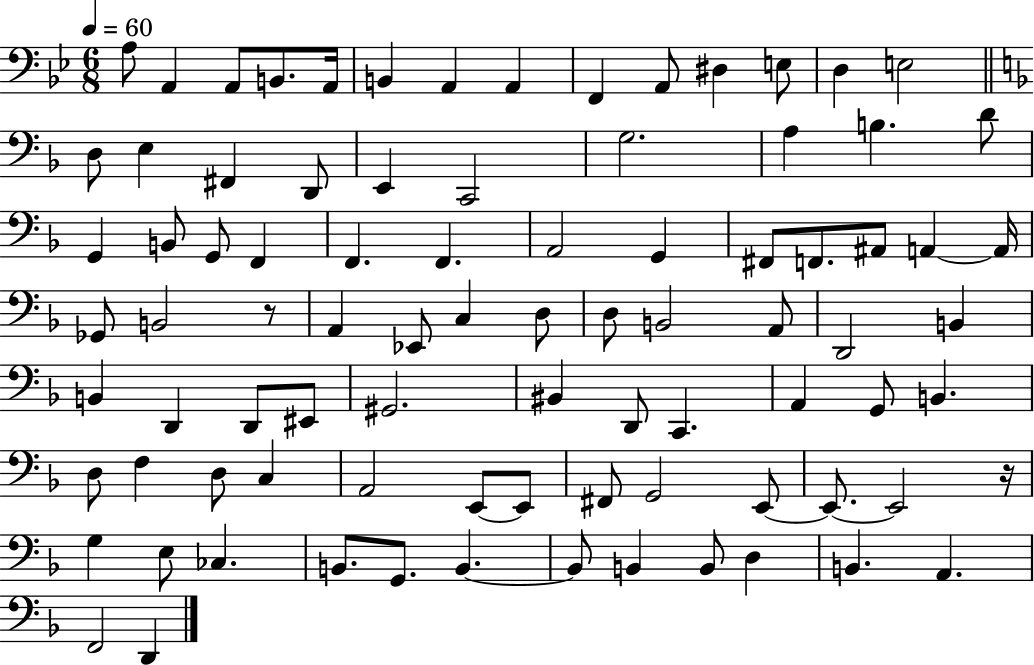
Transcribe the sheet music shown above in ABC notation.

X:1
T:
M:6/8
L:1/8
Q:1/4=60
K:Bb clef=bass
A, A,,2 A,, =B,,3/2 A,,/2 | =B,,2 A,,2 A,,2 | F,,2 A,, ^D,2 =E, | D,2 =E,4 ||
K:F clef=bass
D, E,2 ^F,,2 D,, | E,,2 C,,4 | G,6 | A,2 =B,3 D |
G,,2 =B,, G,, F,,2 | F,,3 F,,3 | A,,4 G,,2 | ^F,, =F,,3/2 ^A,, =A,,2- =A,,/2 |
_G,, =B,,4 z | A,,2 _E,, C,2 D, | D, =B,,4 A,, | D,,4 =B,,2 |
=B,,2 D,,2 D,, ^E,, | ^G,,6 | ^B,,2 D,, C,,3 | A,,2 G,, =B,,3 |
D, F,2 D, C,2 | A,,4 E,,- E,, | ^F,, G,,4 E,,- | E,,3/2- E,,4 z/2 |
G,2 E, _C,3 | =B,,3/2 G,,3/2 =B,,3- | =B,, =B,,2 =B,, D,2 | =B,,3 A,,3 |
F,,4 D,,2 |]